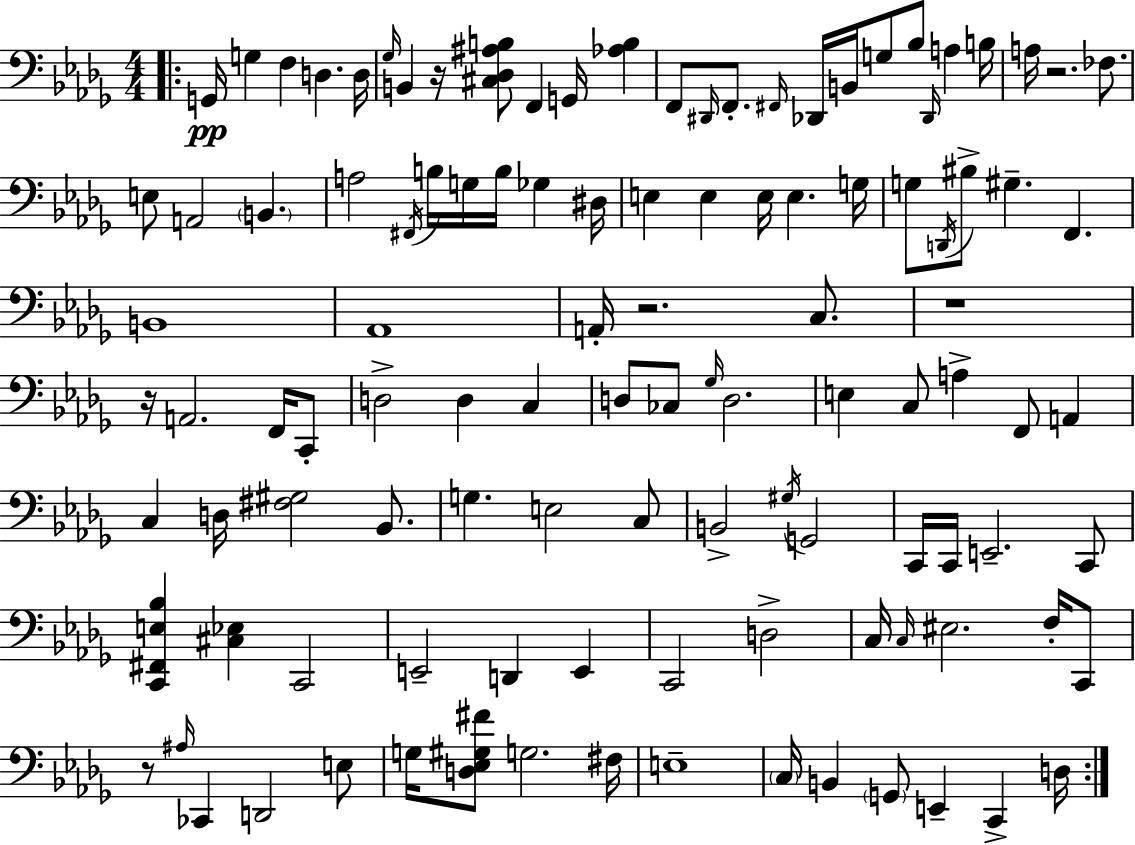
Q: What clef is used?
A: bass